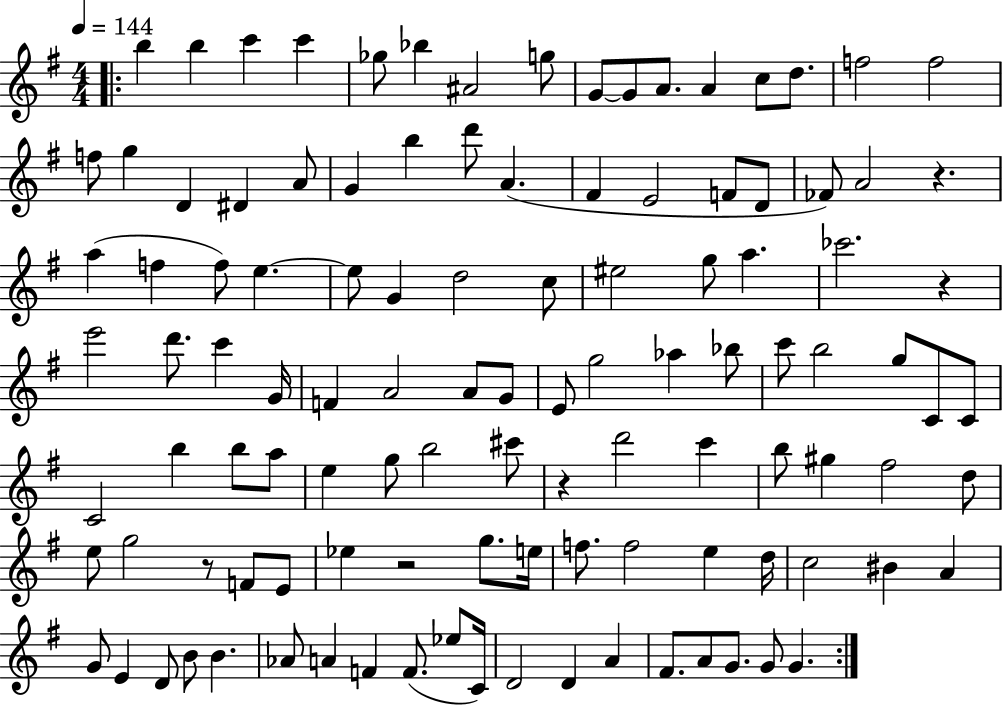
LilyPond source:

{
  \clef treble
  \numericTimeSignature
  \time 4/4
  \key g \major
  \tempo 4 = 144
  \repeat volta 2 { \bar ".|:" b''4 b''4 c'''4 c'''4 | ges''8 bes''4 ais'2 g''8 | g'8~ g'8 a'8. a'4 c''8 d''8. | f''2 f''2 | \break f''8 g''4 d'4 dis'4 a'8 | g'4 b''4 d'''8 a'4.( | fis'4 e'2 f'8 d'8 | fes'8) a'2 r4. | \break a''4( f''4 f''8) e''4.~ | e''8 g'4 d''2 c''8 | eis''2 g''8 a''4. | ces'''2. r4 | \break e'''2 d'''8. c'''4 g'16 | f'4 a'2 a'8 g'8 | e'8 g''2 aes''4 bes''8 | c'''8 b''2 g''8 c'8 c'8 | \break c'2 b''4 b''8 a''8 | e''4 g''8 b''2 cis'''8 | r4 d'''2 c'''4 | b''8 gis''4 fis''2 d''8 | \break e''8 g''2 r8 f'8 e'8 | ees''4 r2 g''8. e''16 | f''8. f''2 e''4 d''16 | c''2 bis'4 a'4 | \break g'8 e'4 d'8 b'8 b'4. | aes'8 a'4 f'4 f'8.( ees''8 c'16) | d'2 d'4 a'4 | fis'8. a'8 g'8. g'8 g'4. | \break }
}